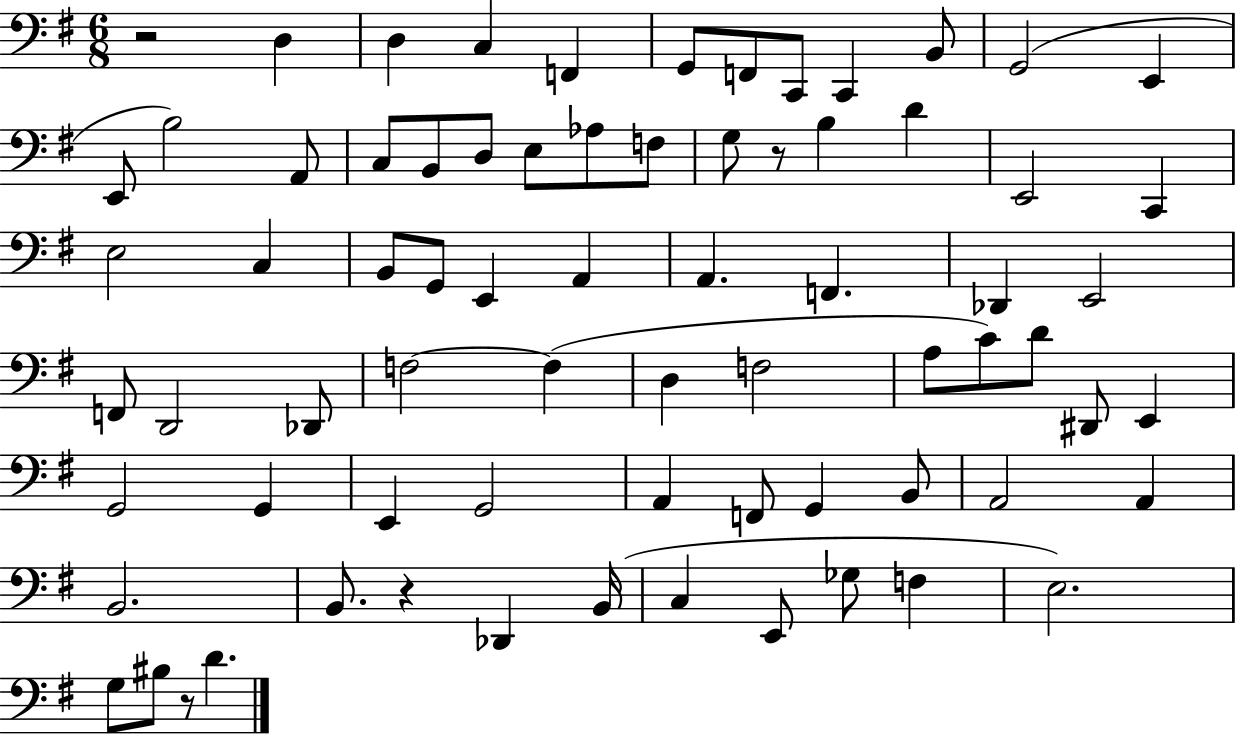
X:1
T:
M:6/8
L:1/8
K:G clef=bass
z4 D,2 | D,2 C,2 =F,,2 | G,, =F,, C,, C,,2 B,, | (G,,4 E,,2 |
E,, B,4) A,, | C, B,, D, E, _A, =F, | G, z B,2 D2 | E,,4 C,,2 |
E,4 C,2 | B,, G,, E,,2 A,,2 | A,,3 =F,,3 | _D,,2 E,,4 |
=F,, D,,4 _D,, | =F,4- (=F,2 | D,2 =F,4 | A, C) D ^D,, E,,2 |
G,,4 G,,2 | E,,2 G,,4 | A,,2 =F,, G,,2 B,, | A,,4 A,,2 |
B,,6 | B,,3/2 z2 _D,,2 (B,,/2 | C,2 E,, _G, =F,2 | E,6) |
G, ^B, z D3 |]